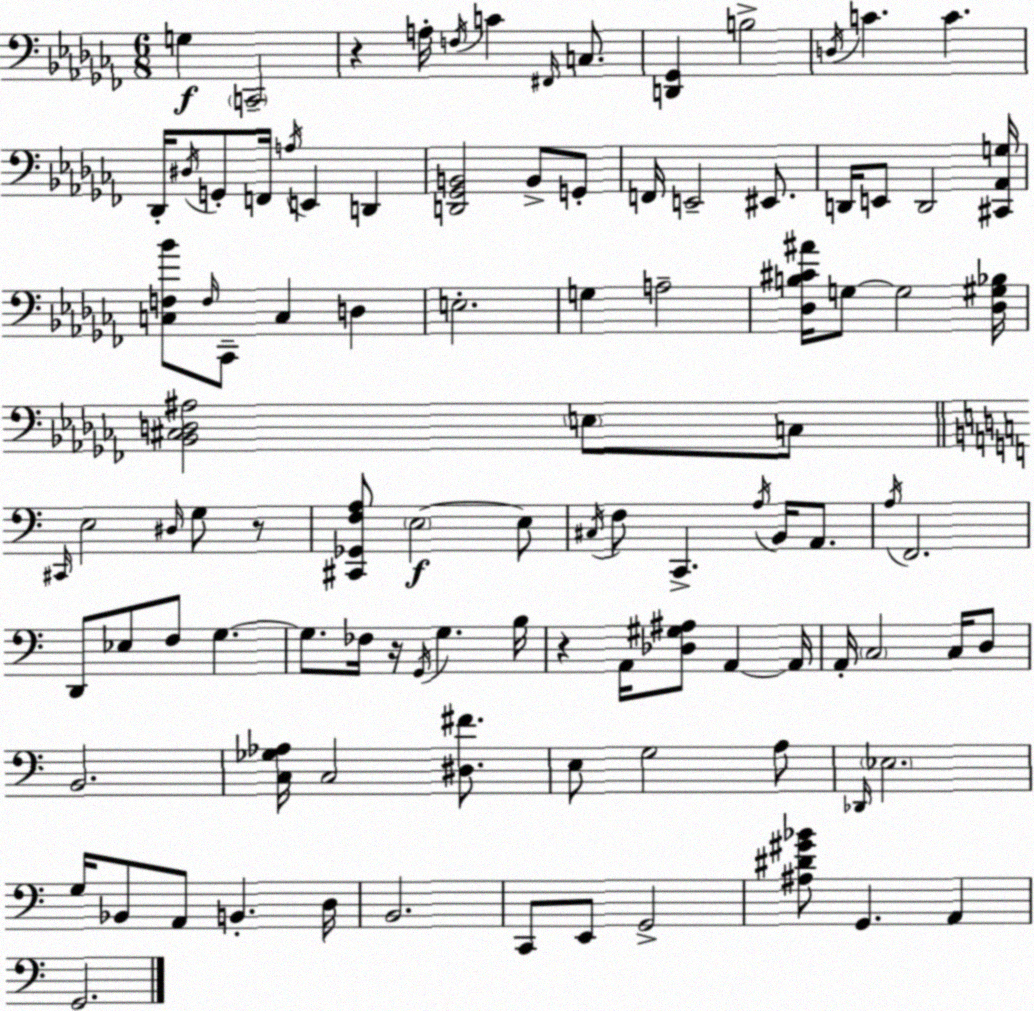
X:1
T:
M:6/8
L:1/8
K:Abm clef=bass
!f!=G,2 !tenuto!=C,,4 | z2 .=A,/2 {/=F,/2} =C2 {^F,,/2} =C,3/2 | [=D,,G,,]2 !accent!=B,4 | {/=D,/2} =C3 =C3 |
.D,,/2 {/^D,/2} .=G,, =F,,/2 {/=A,/2} =E,,2 =D,,2 | [=D,,G,,=B,,]4 !accent!=B,, .=G,, | =F,,/2 !tenuto!=E,,4 ^E,,3/2 | =D,,/2 =E,, =D,,4 [^C,,A,,=G,]/2 |
[=C,=F,B] {=F,/2} !tenuto!_C,, =C,2 =D,2 | .=E,6 | =G,2 !tenuto!=A,4 | [D,=B,^C^A]/2 =G,- =G,4 [D,^G,_B,]/2 |
[B,,^C,=D,^A,]4 =E, =C, ||
K:Am clef=bass
{^C,,/2} E,4 {^D,/2} G, z | [^C,,_G,,F,A,] !f!E,4- E, | {/^C,/2} F, !accent!=C,,3 {/A,/2} B,,/2 A,,3/2 | {/A,/2} F,,6 |
D,, _E, F, G,3- | G,3/2 _F,/2 z/2 {/G,,/2} G,3 B,/2 | z2 A,,/2 [_D,^G,^A,] =A,,2- =A,,/2 | .A,,/2 C,4 C,/2 D, |
B,,6 | [C,_G,_A,]/2 C,4 [^D,^F]3/2 | E, G,4 A, | {_D,,/2} _E,6 |
G,/2 _B,, A,, .=B,,3 D,/2 | B,,6 | C,, E,, !accent!G,,4 | [^A,^D^G_B] =G,,3 =A,,2 |
G,,6 |]